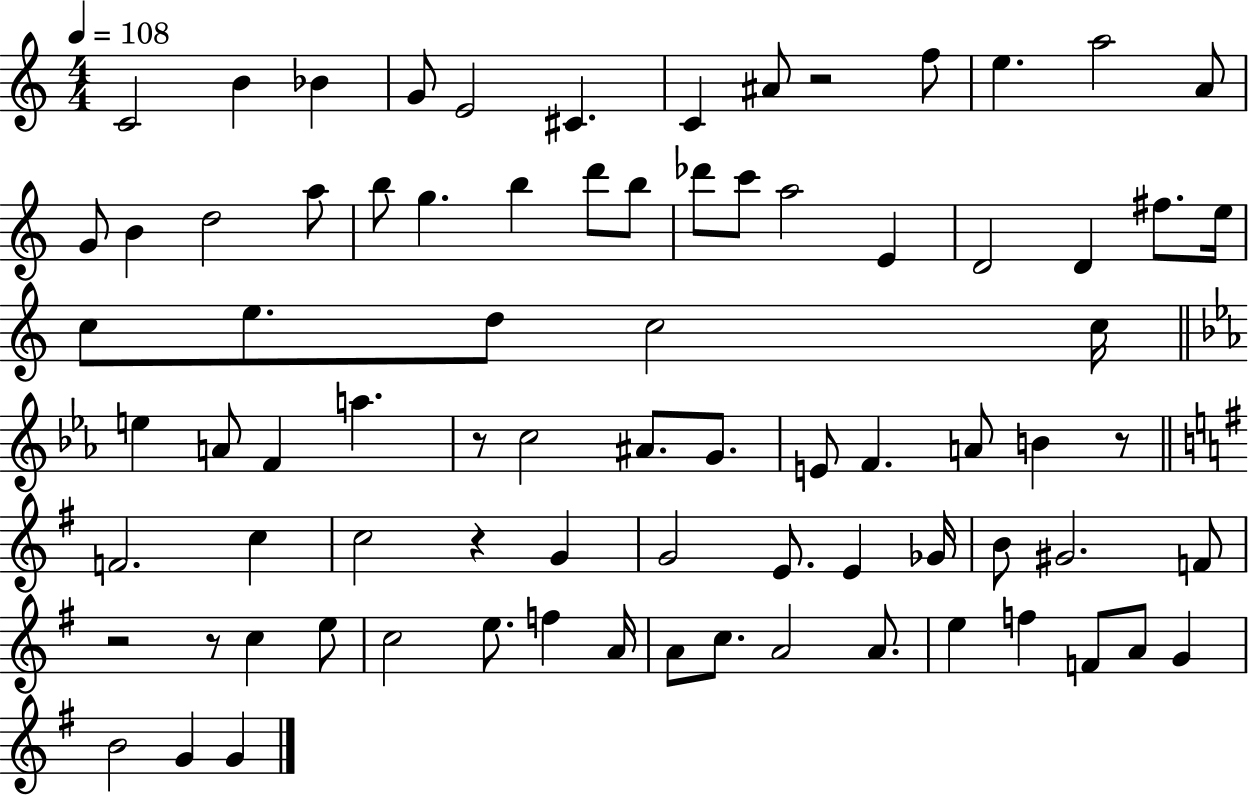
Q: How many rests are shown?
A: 6